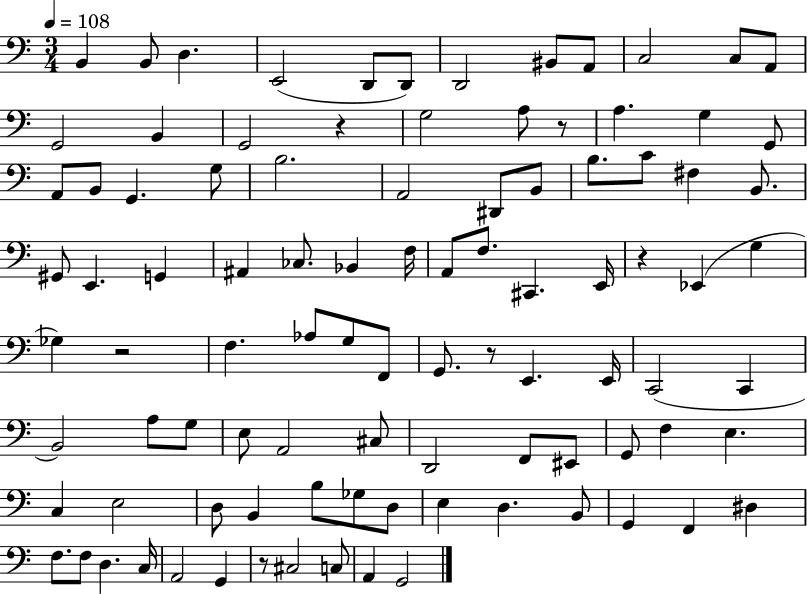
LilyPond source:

{
  \clef bass
  \numericTimeSignature
  \time 3/4
  \key c \major
  \tempo 4 = 108
  b,4 b,8 d4. | e,2( d,8 d,8) | d,2 bis,8 a,8 | c2 c8 a,8 | \break g,2 b,4 | g,2 r4 | g2 a8 r8 | a4. g4 g,8 | \break a,8 b,8 g,4. g8 | b2. | a,2 dis,8 b,8 | b8. c'8 fis4 b,8. | \break gis,8 e,4. g,4 | ais,4 ces8. bes,4 f16 | a,8 f8. cis,4. e,16 | r4 ees,4( g4 | \break ges4) r2 | f4. aes8 g8 f,8 | g,8. r8 e,4. e,16 | c,2( c,4 | \break b,2) a8 g8 | e8 a,2 cis8 | d,2 f,8 eis,8 | g,8 f4 e4. | \break c4 e2 | d8 b,4 b8 ges8 d8 | e4 d4. b,8 | g,4 f,4 dis4 | \break f8. f8 d4. c16 | a,2 g,4 | r8 cis2 c8 | a,4 g,2 | \break \bar "|."
}